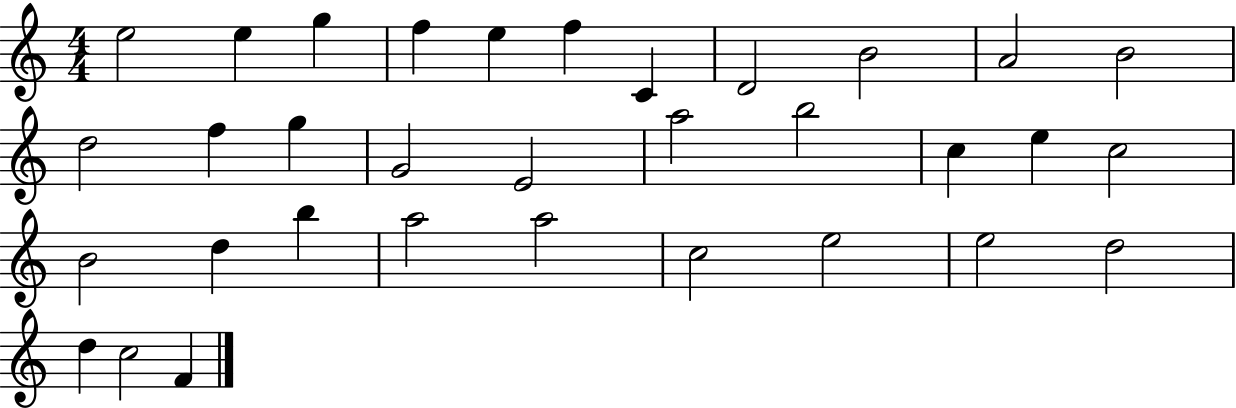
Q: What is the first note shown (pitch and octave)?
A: E5